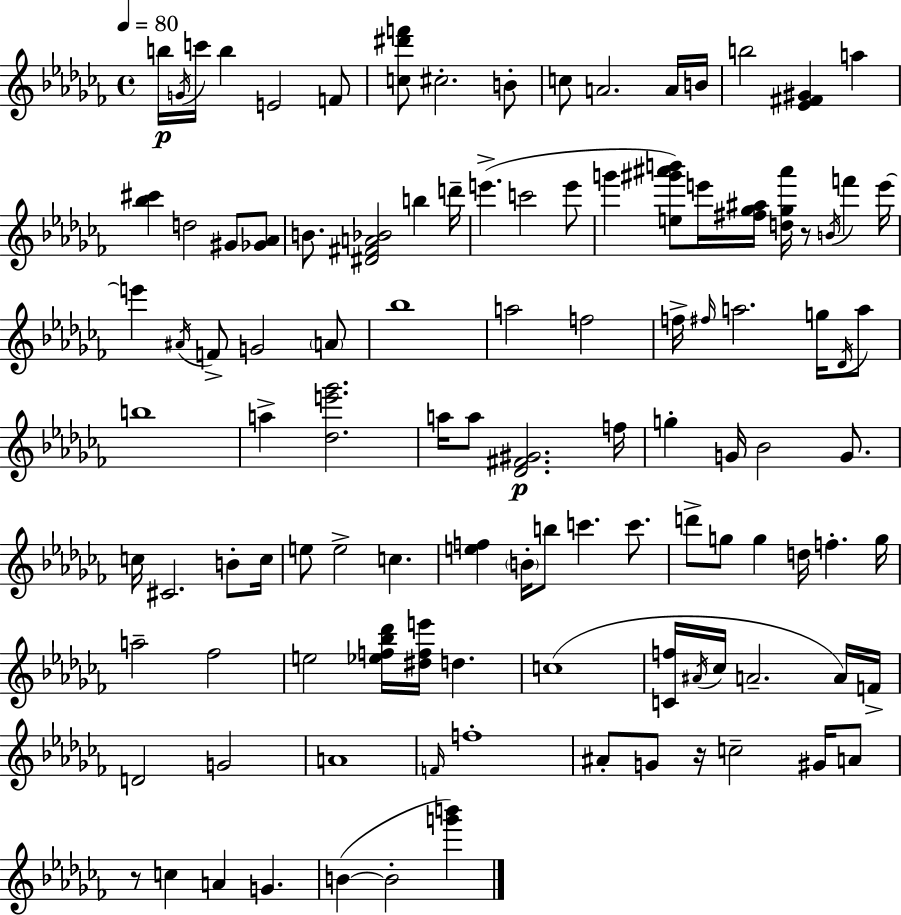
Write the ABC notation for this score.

X:1
T:
M:C
L:1/8
Q:1/4=80
K:Abm
!p!=b/2 {/=G/2} =c'/2 =b2 =E4 =F | [=c^d'=f'] .^c6 .=B | =c =A6 =A/2 =B/2 | =b4 [E^F^G]2 =a2 |
[b^c']2 =d4 ^G [_GA] | =B3/2 [^D^F=A_B]4 =b2 !tenuto!=d'/2 | (!accent!=e'3 =c'4 =e' | =g'2 [=e^g'^a'=b']) =e'/2 [^f_g^a]/2 [=d_g^a']/2 z {/=B/2} =f'2 =e'/2- |
=e'2 {/^A/2} !accent!=F =G4 =A | b8 | =a4 =f4 | !accent!=f/2 {^f/2} =a6 =g/2 {/D/2} =a |
=b8 | !accent!=a2 [d=e'g']6 | =a/2 =a !p![D^F^G]6 =f/2 | .=g2 =G/2 B4 =G3/2 |
=c/2 ^C6 .=B =c/2 | =e !accent!=e4 =c3 | [=e=f]2 .=B/2 =b =c'3 =c'3/2 | !accent!=d' =g =g2 =d/2 .=f3 =g/2 |
!tenuto!=a4 f4 | =e4 [_e=fbd']/2 [^d=f=e']/2 =d3 | (=c8 | [=C=f]/2 {/^A/2} _c/2 !tenuto!=A6 =A/2) !accent!=F/2 |
=D4 =G4 | =A8 | {=F/2} .=f8 | .^A =G z/2 !tenuto!=c4 ^G/2 =A |
z =c2 =A2 =G3 | (=B2- .=B4 [=g'=b']2) |]